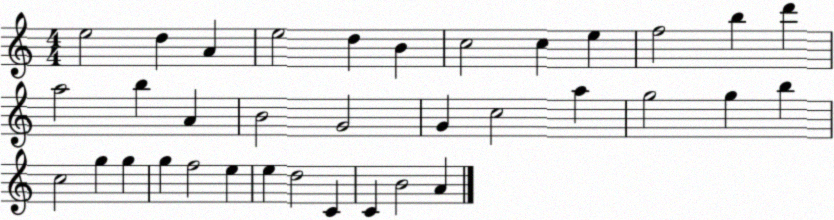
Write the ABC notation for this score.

X:1
T:
M:4/4
L:1/8
K:C
e4 d2 A2 | e4 d2 B2 | c4 c2 e2 | f4 b2 d'2 |
a4 b2 A2 | B4 G4 | G2 c4 a2 | g4 g2 b2 |
c4 g2 g2 | g2 f4 e2 | e2 d4 C2 | C2 B4 A2 |]